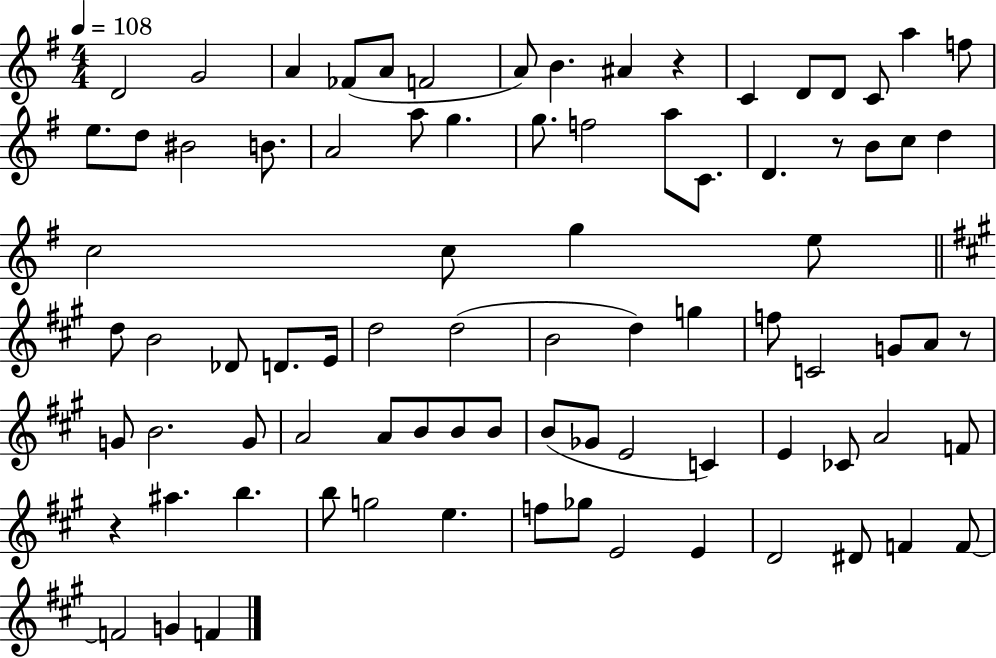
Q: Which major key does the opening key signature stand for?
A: G major